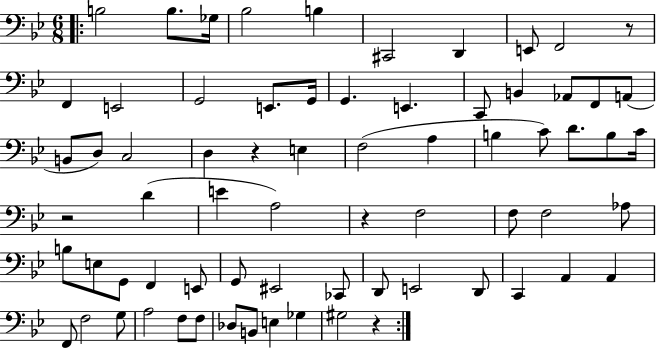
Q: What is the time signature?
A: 6/8